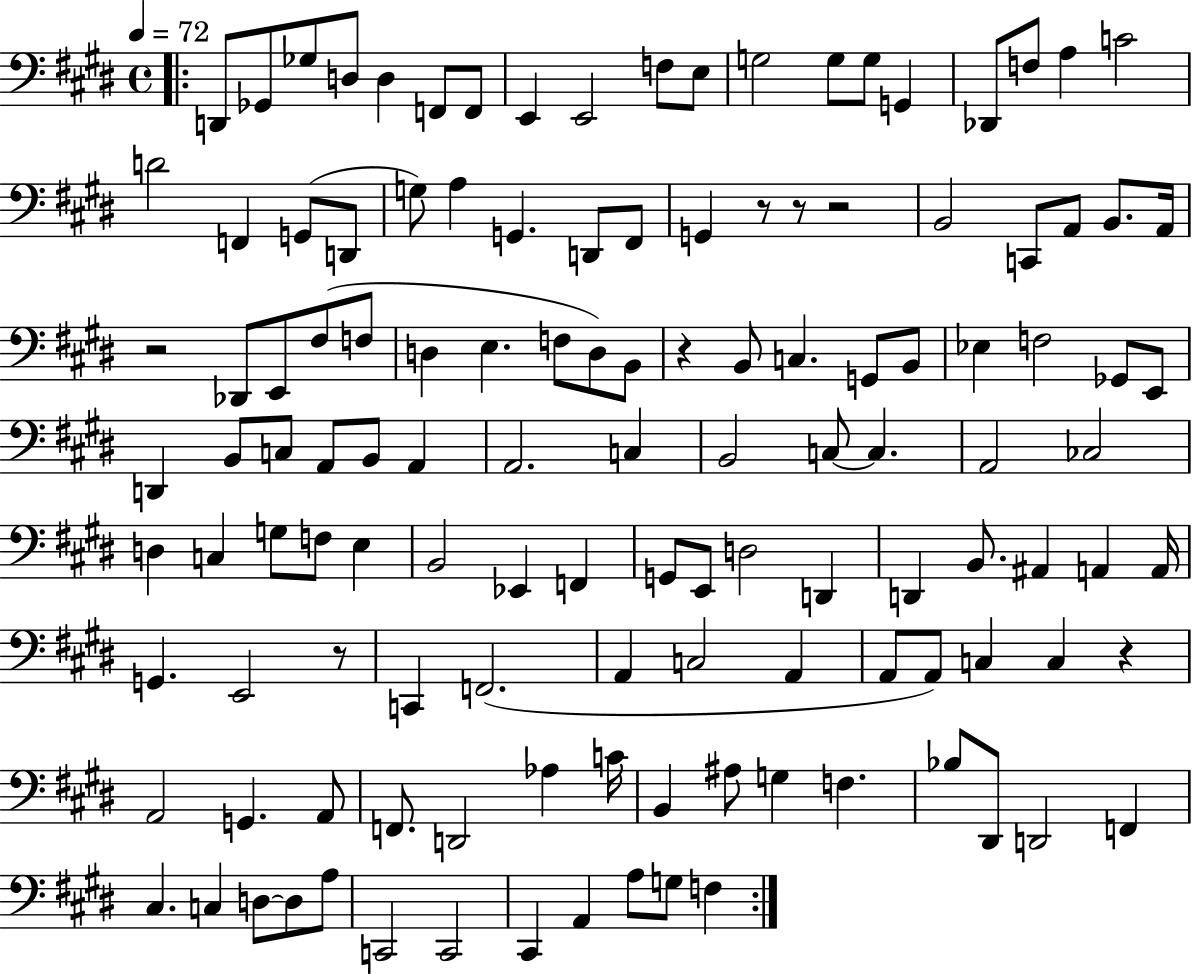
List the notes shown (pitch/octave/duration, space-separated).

D2/e Gb2/e Gb3/e D3/e D3/q F2/e F2/e E2/q E2/h F3/e E3/e G3/h G3/e G3/e G2/q Db2/e F3/e A3/q C4/h D4/h F2/q G2/e D2/e G3/e A3/q G2/q. D2/e F#2/e G2/q R/e R/e R/h B2/h C2/e A2/e B2/e. A2/s R/h Db2/e E2/e F#3/e F3/e D3/q E3/q. F3/e D3/e B2/e R/q B2/e C3/q. G2/e B2/e Eb3/q F3/h Gb2/e E2/e D2/q B2/e C3/e A2/e B2/e A2/q A2/h. C3/q B2/h C3/e C3/q. A2/h Cb3/h D3/q C3/q G3/e F3/e E3/q B2/h Eb2/q F2/q G2/e E2/e D3/h D2/q D2/q B2/e. A#2/q A2/q A2/s G2/q. E2/h R/e C2/q F2/h. A2/q C3/h A2/q A2/e A2/e C3/q C3/q R/q A2/h G2/q. A2/e F2/e. D2/h Ab3/q C4/s B2/q A#3/e G3/q F3/q. Bb3/e D#2/e D2/h F2/q C#3/q. C3/q D3/e D3/e A3/e C2/h C2/h C#2/q A2/q A3/e G3/e F3/q